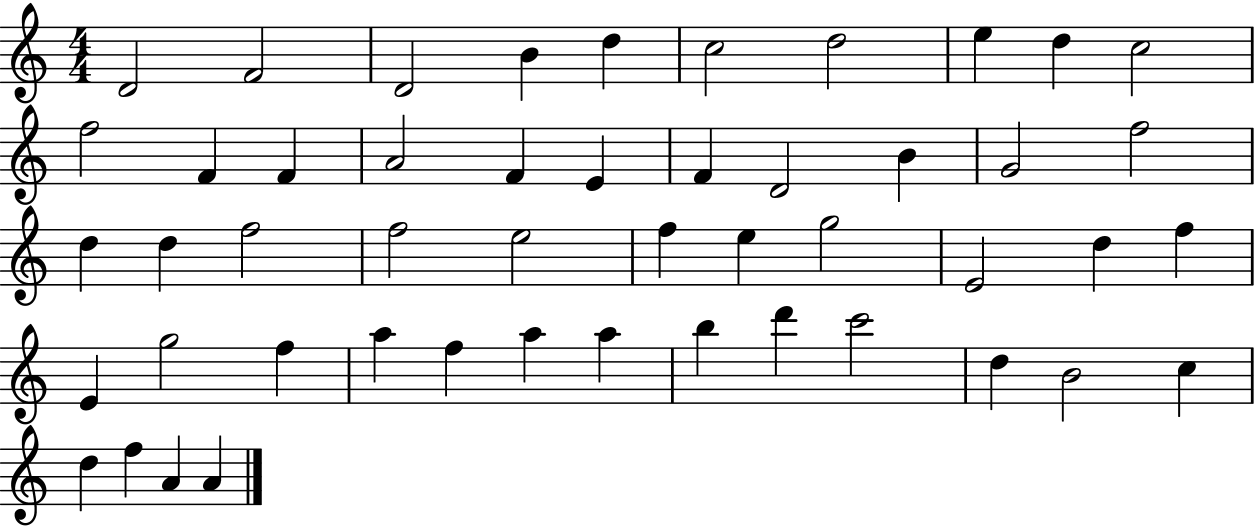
{
  \clef treble
  \numericTimeSignature
  \time 4/4
  \key c \major
  d'2 f'2 | d'2 b'4 d''4 | c''2 d''2 | e''4 d''4 c''2 | \break f''2 f'4 f'4 | a'2 f'4 e'4 | f'4 d'2 b'4 | g'2 f''2 | \break d''4 d''4 f''2 | f''2 e''2 | f''4 e''4 g''2 | e'2 d''4 f''4 | \break e'4 g''2 f''4 | a''4 f''4 a''4 a''4 | b''4 d'''4 c'''2 | d''4 b'2 c''4 | \break d''4 f''4 a'4 a'4 | \bar "|."
}